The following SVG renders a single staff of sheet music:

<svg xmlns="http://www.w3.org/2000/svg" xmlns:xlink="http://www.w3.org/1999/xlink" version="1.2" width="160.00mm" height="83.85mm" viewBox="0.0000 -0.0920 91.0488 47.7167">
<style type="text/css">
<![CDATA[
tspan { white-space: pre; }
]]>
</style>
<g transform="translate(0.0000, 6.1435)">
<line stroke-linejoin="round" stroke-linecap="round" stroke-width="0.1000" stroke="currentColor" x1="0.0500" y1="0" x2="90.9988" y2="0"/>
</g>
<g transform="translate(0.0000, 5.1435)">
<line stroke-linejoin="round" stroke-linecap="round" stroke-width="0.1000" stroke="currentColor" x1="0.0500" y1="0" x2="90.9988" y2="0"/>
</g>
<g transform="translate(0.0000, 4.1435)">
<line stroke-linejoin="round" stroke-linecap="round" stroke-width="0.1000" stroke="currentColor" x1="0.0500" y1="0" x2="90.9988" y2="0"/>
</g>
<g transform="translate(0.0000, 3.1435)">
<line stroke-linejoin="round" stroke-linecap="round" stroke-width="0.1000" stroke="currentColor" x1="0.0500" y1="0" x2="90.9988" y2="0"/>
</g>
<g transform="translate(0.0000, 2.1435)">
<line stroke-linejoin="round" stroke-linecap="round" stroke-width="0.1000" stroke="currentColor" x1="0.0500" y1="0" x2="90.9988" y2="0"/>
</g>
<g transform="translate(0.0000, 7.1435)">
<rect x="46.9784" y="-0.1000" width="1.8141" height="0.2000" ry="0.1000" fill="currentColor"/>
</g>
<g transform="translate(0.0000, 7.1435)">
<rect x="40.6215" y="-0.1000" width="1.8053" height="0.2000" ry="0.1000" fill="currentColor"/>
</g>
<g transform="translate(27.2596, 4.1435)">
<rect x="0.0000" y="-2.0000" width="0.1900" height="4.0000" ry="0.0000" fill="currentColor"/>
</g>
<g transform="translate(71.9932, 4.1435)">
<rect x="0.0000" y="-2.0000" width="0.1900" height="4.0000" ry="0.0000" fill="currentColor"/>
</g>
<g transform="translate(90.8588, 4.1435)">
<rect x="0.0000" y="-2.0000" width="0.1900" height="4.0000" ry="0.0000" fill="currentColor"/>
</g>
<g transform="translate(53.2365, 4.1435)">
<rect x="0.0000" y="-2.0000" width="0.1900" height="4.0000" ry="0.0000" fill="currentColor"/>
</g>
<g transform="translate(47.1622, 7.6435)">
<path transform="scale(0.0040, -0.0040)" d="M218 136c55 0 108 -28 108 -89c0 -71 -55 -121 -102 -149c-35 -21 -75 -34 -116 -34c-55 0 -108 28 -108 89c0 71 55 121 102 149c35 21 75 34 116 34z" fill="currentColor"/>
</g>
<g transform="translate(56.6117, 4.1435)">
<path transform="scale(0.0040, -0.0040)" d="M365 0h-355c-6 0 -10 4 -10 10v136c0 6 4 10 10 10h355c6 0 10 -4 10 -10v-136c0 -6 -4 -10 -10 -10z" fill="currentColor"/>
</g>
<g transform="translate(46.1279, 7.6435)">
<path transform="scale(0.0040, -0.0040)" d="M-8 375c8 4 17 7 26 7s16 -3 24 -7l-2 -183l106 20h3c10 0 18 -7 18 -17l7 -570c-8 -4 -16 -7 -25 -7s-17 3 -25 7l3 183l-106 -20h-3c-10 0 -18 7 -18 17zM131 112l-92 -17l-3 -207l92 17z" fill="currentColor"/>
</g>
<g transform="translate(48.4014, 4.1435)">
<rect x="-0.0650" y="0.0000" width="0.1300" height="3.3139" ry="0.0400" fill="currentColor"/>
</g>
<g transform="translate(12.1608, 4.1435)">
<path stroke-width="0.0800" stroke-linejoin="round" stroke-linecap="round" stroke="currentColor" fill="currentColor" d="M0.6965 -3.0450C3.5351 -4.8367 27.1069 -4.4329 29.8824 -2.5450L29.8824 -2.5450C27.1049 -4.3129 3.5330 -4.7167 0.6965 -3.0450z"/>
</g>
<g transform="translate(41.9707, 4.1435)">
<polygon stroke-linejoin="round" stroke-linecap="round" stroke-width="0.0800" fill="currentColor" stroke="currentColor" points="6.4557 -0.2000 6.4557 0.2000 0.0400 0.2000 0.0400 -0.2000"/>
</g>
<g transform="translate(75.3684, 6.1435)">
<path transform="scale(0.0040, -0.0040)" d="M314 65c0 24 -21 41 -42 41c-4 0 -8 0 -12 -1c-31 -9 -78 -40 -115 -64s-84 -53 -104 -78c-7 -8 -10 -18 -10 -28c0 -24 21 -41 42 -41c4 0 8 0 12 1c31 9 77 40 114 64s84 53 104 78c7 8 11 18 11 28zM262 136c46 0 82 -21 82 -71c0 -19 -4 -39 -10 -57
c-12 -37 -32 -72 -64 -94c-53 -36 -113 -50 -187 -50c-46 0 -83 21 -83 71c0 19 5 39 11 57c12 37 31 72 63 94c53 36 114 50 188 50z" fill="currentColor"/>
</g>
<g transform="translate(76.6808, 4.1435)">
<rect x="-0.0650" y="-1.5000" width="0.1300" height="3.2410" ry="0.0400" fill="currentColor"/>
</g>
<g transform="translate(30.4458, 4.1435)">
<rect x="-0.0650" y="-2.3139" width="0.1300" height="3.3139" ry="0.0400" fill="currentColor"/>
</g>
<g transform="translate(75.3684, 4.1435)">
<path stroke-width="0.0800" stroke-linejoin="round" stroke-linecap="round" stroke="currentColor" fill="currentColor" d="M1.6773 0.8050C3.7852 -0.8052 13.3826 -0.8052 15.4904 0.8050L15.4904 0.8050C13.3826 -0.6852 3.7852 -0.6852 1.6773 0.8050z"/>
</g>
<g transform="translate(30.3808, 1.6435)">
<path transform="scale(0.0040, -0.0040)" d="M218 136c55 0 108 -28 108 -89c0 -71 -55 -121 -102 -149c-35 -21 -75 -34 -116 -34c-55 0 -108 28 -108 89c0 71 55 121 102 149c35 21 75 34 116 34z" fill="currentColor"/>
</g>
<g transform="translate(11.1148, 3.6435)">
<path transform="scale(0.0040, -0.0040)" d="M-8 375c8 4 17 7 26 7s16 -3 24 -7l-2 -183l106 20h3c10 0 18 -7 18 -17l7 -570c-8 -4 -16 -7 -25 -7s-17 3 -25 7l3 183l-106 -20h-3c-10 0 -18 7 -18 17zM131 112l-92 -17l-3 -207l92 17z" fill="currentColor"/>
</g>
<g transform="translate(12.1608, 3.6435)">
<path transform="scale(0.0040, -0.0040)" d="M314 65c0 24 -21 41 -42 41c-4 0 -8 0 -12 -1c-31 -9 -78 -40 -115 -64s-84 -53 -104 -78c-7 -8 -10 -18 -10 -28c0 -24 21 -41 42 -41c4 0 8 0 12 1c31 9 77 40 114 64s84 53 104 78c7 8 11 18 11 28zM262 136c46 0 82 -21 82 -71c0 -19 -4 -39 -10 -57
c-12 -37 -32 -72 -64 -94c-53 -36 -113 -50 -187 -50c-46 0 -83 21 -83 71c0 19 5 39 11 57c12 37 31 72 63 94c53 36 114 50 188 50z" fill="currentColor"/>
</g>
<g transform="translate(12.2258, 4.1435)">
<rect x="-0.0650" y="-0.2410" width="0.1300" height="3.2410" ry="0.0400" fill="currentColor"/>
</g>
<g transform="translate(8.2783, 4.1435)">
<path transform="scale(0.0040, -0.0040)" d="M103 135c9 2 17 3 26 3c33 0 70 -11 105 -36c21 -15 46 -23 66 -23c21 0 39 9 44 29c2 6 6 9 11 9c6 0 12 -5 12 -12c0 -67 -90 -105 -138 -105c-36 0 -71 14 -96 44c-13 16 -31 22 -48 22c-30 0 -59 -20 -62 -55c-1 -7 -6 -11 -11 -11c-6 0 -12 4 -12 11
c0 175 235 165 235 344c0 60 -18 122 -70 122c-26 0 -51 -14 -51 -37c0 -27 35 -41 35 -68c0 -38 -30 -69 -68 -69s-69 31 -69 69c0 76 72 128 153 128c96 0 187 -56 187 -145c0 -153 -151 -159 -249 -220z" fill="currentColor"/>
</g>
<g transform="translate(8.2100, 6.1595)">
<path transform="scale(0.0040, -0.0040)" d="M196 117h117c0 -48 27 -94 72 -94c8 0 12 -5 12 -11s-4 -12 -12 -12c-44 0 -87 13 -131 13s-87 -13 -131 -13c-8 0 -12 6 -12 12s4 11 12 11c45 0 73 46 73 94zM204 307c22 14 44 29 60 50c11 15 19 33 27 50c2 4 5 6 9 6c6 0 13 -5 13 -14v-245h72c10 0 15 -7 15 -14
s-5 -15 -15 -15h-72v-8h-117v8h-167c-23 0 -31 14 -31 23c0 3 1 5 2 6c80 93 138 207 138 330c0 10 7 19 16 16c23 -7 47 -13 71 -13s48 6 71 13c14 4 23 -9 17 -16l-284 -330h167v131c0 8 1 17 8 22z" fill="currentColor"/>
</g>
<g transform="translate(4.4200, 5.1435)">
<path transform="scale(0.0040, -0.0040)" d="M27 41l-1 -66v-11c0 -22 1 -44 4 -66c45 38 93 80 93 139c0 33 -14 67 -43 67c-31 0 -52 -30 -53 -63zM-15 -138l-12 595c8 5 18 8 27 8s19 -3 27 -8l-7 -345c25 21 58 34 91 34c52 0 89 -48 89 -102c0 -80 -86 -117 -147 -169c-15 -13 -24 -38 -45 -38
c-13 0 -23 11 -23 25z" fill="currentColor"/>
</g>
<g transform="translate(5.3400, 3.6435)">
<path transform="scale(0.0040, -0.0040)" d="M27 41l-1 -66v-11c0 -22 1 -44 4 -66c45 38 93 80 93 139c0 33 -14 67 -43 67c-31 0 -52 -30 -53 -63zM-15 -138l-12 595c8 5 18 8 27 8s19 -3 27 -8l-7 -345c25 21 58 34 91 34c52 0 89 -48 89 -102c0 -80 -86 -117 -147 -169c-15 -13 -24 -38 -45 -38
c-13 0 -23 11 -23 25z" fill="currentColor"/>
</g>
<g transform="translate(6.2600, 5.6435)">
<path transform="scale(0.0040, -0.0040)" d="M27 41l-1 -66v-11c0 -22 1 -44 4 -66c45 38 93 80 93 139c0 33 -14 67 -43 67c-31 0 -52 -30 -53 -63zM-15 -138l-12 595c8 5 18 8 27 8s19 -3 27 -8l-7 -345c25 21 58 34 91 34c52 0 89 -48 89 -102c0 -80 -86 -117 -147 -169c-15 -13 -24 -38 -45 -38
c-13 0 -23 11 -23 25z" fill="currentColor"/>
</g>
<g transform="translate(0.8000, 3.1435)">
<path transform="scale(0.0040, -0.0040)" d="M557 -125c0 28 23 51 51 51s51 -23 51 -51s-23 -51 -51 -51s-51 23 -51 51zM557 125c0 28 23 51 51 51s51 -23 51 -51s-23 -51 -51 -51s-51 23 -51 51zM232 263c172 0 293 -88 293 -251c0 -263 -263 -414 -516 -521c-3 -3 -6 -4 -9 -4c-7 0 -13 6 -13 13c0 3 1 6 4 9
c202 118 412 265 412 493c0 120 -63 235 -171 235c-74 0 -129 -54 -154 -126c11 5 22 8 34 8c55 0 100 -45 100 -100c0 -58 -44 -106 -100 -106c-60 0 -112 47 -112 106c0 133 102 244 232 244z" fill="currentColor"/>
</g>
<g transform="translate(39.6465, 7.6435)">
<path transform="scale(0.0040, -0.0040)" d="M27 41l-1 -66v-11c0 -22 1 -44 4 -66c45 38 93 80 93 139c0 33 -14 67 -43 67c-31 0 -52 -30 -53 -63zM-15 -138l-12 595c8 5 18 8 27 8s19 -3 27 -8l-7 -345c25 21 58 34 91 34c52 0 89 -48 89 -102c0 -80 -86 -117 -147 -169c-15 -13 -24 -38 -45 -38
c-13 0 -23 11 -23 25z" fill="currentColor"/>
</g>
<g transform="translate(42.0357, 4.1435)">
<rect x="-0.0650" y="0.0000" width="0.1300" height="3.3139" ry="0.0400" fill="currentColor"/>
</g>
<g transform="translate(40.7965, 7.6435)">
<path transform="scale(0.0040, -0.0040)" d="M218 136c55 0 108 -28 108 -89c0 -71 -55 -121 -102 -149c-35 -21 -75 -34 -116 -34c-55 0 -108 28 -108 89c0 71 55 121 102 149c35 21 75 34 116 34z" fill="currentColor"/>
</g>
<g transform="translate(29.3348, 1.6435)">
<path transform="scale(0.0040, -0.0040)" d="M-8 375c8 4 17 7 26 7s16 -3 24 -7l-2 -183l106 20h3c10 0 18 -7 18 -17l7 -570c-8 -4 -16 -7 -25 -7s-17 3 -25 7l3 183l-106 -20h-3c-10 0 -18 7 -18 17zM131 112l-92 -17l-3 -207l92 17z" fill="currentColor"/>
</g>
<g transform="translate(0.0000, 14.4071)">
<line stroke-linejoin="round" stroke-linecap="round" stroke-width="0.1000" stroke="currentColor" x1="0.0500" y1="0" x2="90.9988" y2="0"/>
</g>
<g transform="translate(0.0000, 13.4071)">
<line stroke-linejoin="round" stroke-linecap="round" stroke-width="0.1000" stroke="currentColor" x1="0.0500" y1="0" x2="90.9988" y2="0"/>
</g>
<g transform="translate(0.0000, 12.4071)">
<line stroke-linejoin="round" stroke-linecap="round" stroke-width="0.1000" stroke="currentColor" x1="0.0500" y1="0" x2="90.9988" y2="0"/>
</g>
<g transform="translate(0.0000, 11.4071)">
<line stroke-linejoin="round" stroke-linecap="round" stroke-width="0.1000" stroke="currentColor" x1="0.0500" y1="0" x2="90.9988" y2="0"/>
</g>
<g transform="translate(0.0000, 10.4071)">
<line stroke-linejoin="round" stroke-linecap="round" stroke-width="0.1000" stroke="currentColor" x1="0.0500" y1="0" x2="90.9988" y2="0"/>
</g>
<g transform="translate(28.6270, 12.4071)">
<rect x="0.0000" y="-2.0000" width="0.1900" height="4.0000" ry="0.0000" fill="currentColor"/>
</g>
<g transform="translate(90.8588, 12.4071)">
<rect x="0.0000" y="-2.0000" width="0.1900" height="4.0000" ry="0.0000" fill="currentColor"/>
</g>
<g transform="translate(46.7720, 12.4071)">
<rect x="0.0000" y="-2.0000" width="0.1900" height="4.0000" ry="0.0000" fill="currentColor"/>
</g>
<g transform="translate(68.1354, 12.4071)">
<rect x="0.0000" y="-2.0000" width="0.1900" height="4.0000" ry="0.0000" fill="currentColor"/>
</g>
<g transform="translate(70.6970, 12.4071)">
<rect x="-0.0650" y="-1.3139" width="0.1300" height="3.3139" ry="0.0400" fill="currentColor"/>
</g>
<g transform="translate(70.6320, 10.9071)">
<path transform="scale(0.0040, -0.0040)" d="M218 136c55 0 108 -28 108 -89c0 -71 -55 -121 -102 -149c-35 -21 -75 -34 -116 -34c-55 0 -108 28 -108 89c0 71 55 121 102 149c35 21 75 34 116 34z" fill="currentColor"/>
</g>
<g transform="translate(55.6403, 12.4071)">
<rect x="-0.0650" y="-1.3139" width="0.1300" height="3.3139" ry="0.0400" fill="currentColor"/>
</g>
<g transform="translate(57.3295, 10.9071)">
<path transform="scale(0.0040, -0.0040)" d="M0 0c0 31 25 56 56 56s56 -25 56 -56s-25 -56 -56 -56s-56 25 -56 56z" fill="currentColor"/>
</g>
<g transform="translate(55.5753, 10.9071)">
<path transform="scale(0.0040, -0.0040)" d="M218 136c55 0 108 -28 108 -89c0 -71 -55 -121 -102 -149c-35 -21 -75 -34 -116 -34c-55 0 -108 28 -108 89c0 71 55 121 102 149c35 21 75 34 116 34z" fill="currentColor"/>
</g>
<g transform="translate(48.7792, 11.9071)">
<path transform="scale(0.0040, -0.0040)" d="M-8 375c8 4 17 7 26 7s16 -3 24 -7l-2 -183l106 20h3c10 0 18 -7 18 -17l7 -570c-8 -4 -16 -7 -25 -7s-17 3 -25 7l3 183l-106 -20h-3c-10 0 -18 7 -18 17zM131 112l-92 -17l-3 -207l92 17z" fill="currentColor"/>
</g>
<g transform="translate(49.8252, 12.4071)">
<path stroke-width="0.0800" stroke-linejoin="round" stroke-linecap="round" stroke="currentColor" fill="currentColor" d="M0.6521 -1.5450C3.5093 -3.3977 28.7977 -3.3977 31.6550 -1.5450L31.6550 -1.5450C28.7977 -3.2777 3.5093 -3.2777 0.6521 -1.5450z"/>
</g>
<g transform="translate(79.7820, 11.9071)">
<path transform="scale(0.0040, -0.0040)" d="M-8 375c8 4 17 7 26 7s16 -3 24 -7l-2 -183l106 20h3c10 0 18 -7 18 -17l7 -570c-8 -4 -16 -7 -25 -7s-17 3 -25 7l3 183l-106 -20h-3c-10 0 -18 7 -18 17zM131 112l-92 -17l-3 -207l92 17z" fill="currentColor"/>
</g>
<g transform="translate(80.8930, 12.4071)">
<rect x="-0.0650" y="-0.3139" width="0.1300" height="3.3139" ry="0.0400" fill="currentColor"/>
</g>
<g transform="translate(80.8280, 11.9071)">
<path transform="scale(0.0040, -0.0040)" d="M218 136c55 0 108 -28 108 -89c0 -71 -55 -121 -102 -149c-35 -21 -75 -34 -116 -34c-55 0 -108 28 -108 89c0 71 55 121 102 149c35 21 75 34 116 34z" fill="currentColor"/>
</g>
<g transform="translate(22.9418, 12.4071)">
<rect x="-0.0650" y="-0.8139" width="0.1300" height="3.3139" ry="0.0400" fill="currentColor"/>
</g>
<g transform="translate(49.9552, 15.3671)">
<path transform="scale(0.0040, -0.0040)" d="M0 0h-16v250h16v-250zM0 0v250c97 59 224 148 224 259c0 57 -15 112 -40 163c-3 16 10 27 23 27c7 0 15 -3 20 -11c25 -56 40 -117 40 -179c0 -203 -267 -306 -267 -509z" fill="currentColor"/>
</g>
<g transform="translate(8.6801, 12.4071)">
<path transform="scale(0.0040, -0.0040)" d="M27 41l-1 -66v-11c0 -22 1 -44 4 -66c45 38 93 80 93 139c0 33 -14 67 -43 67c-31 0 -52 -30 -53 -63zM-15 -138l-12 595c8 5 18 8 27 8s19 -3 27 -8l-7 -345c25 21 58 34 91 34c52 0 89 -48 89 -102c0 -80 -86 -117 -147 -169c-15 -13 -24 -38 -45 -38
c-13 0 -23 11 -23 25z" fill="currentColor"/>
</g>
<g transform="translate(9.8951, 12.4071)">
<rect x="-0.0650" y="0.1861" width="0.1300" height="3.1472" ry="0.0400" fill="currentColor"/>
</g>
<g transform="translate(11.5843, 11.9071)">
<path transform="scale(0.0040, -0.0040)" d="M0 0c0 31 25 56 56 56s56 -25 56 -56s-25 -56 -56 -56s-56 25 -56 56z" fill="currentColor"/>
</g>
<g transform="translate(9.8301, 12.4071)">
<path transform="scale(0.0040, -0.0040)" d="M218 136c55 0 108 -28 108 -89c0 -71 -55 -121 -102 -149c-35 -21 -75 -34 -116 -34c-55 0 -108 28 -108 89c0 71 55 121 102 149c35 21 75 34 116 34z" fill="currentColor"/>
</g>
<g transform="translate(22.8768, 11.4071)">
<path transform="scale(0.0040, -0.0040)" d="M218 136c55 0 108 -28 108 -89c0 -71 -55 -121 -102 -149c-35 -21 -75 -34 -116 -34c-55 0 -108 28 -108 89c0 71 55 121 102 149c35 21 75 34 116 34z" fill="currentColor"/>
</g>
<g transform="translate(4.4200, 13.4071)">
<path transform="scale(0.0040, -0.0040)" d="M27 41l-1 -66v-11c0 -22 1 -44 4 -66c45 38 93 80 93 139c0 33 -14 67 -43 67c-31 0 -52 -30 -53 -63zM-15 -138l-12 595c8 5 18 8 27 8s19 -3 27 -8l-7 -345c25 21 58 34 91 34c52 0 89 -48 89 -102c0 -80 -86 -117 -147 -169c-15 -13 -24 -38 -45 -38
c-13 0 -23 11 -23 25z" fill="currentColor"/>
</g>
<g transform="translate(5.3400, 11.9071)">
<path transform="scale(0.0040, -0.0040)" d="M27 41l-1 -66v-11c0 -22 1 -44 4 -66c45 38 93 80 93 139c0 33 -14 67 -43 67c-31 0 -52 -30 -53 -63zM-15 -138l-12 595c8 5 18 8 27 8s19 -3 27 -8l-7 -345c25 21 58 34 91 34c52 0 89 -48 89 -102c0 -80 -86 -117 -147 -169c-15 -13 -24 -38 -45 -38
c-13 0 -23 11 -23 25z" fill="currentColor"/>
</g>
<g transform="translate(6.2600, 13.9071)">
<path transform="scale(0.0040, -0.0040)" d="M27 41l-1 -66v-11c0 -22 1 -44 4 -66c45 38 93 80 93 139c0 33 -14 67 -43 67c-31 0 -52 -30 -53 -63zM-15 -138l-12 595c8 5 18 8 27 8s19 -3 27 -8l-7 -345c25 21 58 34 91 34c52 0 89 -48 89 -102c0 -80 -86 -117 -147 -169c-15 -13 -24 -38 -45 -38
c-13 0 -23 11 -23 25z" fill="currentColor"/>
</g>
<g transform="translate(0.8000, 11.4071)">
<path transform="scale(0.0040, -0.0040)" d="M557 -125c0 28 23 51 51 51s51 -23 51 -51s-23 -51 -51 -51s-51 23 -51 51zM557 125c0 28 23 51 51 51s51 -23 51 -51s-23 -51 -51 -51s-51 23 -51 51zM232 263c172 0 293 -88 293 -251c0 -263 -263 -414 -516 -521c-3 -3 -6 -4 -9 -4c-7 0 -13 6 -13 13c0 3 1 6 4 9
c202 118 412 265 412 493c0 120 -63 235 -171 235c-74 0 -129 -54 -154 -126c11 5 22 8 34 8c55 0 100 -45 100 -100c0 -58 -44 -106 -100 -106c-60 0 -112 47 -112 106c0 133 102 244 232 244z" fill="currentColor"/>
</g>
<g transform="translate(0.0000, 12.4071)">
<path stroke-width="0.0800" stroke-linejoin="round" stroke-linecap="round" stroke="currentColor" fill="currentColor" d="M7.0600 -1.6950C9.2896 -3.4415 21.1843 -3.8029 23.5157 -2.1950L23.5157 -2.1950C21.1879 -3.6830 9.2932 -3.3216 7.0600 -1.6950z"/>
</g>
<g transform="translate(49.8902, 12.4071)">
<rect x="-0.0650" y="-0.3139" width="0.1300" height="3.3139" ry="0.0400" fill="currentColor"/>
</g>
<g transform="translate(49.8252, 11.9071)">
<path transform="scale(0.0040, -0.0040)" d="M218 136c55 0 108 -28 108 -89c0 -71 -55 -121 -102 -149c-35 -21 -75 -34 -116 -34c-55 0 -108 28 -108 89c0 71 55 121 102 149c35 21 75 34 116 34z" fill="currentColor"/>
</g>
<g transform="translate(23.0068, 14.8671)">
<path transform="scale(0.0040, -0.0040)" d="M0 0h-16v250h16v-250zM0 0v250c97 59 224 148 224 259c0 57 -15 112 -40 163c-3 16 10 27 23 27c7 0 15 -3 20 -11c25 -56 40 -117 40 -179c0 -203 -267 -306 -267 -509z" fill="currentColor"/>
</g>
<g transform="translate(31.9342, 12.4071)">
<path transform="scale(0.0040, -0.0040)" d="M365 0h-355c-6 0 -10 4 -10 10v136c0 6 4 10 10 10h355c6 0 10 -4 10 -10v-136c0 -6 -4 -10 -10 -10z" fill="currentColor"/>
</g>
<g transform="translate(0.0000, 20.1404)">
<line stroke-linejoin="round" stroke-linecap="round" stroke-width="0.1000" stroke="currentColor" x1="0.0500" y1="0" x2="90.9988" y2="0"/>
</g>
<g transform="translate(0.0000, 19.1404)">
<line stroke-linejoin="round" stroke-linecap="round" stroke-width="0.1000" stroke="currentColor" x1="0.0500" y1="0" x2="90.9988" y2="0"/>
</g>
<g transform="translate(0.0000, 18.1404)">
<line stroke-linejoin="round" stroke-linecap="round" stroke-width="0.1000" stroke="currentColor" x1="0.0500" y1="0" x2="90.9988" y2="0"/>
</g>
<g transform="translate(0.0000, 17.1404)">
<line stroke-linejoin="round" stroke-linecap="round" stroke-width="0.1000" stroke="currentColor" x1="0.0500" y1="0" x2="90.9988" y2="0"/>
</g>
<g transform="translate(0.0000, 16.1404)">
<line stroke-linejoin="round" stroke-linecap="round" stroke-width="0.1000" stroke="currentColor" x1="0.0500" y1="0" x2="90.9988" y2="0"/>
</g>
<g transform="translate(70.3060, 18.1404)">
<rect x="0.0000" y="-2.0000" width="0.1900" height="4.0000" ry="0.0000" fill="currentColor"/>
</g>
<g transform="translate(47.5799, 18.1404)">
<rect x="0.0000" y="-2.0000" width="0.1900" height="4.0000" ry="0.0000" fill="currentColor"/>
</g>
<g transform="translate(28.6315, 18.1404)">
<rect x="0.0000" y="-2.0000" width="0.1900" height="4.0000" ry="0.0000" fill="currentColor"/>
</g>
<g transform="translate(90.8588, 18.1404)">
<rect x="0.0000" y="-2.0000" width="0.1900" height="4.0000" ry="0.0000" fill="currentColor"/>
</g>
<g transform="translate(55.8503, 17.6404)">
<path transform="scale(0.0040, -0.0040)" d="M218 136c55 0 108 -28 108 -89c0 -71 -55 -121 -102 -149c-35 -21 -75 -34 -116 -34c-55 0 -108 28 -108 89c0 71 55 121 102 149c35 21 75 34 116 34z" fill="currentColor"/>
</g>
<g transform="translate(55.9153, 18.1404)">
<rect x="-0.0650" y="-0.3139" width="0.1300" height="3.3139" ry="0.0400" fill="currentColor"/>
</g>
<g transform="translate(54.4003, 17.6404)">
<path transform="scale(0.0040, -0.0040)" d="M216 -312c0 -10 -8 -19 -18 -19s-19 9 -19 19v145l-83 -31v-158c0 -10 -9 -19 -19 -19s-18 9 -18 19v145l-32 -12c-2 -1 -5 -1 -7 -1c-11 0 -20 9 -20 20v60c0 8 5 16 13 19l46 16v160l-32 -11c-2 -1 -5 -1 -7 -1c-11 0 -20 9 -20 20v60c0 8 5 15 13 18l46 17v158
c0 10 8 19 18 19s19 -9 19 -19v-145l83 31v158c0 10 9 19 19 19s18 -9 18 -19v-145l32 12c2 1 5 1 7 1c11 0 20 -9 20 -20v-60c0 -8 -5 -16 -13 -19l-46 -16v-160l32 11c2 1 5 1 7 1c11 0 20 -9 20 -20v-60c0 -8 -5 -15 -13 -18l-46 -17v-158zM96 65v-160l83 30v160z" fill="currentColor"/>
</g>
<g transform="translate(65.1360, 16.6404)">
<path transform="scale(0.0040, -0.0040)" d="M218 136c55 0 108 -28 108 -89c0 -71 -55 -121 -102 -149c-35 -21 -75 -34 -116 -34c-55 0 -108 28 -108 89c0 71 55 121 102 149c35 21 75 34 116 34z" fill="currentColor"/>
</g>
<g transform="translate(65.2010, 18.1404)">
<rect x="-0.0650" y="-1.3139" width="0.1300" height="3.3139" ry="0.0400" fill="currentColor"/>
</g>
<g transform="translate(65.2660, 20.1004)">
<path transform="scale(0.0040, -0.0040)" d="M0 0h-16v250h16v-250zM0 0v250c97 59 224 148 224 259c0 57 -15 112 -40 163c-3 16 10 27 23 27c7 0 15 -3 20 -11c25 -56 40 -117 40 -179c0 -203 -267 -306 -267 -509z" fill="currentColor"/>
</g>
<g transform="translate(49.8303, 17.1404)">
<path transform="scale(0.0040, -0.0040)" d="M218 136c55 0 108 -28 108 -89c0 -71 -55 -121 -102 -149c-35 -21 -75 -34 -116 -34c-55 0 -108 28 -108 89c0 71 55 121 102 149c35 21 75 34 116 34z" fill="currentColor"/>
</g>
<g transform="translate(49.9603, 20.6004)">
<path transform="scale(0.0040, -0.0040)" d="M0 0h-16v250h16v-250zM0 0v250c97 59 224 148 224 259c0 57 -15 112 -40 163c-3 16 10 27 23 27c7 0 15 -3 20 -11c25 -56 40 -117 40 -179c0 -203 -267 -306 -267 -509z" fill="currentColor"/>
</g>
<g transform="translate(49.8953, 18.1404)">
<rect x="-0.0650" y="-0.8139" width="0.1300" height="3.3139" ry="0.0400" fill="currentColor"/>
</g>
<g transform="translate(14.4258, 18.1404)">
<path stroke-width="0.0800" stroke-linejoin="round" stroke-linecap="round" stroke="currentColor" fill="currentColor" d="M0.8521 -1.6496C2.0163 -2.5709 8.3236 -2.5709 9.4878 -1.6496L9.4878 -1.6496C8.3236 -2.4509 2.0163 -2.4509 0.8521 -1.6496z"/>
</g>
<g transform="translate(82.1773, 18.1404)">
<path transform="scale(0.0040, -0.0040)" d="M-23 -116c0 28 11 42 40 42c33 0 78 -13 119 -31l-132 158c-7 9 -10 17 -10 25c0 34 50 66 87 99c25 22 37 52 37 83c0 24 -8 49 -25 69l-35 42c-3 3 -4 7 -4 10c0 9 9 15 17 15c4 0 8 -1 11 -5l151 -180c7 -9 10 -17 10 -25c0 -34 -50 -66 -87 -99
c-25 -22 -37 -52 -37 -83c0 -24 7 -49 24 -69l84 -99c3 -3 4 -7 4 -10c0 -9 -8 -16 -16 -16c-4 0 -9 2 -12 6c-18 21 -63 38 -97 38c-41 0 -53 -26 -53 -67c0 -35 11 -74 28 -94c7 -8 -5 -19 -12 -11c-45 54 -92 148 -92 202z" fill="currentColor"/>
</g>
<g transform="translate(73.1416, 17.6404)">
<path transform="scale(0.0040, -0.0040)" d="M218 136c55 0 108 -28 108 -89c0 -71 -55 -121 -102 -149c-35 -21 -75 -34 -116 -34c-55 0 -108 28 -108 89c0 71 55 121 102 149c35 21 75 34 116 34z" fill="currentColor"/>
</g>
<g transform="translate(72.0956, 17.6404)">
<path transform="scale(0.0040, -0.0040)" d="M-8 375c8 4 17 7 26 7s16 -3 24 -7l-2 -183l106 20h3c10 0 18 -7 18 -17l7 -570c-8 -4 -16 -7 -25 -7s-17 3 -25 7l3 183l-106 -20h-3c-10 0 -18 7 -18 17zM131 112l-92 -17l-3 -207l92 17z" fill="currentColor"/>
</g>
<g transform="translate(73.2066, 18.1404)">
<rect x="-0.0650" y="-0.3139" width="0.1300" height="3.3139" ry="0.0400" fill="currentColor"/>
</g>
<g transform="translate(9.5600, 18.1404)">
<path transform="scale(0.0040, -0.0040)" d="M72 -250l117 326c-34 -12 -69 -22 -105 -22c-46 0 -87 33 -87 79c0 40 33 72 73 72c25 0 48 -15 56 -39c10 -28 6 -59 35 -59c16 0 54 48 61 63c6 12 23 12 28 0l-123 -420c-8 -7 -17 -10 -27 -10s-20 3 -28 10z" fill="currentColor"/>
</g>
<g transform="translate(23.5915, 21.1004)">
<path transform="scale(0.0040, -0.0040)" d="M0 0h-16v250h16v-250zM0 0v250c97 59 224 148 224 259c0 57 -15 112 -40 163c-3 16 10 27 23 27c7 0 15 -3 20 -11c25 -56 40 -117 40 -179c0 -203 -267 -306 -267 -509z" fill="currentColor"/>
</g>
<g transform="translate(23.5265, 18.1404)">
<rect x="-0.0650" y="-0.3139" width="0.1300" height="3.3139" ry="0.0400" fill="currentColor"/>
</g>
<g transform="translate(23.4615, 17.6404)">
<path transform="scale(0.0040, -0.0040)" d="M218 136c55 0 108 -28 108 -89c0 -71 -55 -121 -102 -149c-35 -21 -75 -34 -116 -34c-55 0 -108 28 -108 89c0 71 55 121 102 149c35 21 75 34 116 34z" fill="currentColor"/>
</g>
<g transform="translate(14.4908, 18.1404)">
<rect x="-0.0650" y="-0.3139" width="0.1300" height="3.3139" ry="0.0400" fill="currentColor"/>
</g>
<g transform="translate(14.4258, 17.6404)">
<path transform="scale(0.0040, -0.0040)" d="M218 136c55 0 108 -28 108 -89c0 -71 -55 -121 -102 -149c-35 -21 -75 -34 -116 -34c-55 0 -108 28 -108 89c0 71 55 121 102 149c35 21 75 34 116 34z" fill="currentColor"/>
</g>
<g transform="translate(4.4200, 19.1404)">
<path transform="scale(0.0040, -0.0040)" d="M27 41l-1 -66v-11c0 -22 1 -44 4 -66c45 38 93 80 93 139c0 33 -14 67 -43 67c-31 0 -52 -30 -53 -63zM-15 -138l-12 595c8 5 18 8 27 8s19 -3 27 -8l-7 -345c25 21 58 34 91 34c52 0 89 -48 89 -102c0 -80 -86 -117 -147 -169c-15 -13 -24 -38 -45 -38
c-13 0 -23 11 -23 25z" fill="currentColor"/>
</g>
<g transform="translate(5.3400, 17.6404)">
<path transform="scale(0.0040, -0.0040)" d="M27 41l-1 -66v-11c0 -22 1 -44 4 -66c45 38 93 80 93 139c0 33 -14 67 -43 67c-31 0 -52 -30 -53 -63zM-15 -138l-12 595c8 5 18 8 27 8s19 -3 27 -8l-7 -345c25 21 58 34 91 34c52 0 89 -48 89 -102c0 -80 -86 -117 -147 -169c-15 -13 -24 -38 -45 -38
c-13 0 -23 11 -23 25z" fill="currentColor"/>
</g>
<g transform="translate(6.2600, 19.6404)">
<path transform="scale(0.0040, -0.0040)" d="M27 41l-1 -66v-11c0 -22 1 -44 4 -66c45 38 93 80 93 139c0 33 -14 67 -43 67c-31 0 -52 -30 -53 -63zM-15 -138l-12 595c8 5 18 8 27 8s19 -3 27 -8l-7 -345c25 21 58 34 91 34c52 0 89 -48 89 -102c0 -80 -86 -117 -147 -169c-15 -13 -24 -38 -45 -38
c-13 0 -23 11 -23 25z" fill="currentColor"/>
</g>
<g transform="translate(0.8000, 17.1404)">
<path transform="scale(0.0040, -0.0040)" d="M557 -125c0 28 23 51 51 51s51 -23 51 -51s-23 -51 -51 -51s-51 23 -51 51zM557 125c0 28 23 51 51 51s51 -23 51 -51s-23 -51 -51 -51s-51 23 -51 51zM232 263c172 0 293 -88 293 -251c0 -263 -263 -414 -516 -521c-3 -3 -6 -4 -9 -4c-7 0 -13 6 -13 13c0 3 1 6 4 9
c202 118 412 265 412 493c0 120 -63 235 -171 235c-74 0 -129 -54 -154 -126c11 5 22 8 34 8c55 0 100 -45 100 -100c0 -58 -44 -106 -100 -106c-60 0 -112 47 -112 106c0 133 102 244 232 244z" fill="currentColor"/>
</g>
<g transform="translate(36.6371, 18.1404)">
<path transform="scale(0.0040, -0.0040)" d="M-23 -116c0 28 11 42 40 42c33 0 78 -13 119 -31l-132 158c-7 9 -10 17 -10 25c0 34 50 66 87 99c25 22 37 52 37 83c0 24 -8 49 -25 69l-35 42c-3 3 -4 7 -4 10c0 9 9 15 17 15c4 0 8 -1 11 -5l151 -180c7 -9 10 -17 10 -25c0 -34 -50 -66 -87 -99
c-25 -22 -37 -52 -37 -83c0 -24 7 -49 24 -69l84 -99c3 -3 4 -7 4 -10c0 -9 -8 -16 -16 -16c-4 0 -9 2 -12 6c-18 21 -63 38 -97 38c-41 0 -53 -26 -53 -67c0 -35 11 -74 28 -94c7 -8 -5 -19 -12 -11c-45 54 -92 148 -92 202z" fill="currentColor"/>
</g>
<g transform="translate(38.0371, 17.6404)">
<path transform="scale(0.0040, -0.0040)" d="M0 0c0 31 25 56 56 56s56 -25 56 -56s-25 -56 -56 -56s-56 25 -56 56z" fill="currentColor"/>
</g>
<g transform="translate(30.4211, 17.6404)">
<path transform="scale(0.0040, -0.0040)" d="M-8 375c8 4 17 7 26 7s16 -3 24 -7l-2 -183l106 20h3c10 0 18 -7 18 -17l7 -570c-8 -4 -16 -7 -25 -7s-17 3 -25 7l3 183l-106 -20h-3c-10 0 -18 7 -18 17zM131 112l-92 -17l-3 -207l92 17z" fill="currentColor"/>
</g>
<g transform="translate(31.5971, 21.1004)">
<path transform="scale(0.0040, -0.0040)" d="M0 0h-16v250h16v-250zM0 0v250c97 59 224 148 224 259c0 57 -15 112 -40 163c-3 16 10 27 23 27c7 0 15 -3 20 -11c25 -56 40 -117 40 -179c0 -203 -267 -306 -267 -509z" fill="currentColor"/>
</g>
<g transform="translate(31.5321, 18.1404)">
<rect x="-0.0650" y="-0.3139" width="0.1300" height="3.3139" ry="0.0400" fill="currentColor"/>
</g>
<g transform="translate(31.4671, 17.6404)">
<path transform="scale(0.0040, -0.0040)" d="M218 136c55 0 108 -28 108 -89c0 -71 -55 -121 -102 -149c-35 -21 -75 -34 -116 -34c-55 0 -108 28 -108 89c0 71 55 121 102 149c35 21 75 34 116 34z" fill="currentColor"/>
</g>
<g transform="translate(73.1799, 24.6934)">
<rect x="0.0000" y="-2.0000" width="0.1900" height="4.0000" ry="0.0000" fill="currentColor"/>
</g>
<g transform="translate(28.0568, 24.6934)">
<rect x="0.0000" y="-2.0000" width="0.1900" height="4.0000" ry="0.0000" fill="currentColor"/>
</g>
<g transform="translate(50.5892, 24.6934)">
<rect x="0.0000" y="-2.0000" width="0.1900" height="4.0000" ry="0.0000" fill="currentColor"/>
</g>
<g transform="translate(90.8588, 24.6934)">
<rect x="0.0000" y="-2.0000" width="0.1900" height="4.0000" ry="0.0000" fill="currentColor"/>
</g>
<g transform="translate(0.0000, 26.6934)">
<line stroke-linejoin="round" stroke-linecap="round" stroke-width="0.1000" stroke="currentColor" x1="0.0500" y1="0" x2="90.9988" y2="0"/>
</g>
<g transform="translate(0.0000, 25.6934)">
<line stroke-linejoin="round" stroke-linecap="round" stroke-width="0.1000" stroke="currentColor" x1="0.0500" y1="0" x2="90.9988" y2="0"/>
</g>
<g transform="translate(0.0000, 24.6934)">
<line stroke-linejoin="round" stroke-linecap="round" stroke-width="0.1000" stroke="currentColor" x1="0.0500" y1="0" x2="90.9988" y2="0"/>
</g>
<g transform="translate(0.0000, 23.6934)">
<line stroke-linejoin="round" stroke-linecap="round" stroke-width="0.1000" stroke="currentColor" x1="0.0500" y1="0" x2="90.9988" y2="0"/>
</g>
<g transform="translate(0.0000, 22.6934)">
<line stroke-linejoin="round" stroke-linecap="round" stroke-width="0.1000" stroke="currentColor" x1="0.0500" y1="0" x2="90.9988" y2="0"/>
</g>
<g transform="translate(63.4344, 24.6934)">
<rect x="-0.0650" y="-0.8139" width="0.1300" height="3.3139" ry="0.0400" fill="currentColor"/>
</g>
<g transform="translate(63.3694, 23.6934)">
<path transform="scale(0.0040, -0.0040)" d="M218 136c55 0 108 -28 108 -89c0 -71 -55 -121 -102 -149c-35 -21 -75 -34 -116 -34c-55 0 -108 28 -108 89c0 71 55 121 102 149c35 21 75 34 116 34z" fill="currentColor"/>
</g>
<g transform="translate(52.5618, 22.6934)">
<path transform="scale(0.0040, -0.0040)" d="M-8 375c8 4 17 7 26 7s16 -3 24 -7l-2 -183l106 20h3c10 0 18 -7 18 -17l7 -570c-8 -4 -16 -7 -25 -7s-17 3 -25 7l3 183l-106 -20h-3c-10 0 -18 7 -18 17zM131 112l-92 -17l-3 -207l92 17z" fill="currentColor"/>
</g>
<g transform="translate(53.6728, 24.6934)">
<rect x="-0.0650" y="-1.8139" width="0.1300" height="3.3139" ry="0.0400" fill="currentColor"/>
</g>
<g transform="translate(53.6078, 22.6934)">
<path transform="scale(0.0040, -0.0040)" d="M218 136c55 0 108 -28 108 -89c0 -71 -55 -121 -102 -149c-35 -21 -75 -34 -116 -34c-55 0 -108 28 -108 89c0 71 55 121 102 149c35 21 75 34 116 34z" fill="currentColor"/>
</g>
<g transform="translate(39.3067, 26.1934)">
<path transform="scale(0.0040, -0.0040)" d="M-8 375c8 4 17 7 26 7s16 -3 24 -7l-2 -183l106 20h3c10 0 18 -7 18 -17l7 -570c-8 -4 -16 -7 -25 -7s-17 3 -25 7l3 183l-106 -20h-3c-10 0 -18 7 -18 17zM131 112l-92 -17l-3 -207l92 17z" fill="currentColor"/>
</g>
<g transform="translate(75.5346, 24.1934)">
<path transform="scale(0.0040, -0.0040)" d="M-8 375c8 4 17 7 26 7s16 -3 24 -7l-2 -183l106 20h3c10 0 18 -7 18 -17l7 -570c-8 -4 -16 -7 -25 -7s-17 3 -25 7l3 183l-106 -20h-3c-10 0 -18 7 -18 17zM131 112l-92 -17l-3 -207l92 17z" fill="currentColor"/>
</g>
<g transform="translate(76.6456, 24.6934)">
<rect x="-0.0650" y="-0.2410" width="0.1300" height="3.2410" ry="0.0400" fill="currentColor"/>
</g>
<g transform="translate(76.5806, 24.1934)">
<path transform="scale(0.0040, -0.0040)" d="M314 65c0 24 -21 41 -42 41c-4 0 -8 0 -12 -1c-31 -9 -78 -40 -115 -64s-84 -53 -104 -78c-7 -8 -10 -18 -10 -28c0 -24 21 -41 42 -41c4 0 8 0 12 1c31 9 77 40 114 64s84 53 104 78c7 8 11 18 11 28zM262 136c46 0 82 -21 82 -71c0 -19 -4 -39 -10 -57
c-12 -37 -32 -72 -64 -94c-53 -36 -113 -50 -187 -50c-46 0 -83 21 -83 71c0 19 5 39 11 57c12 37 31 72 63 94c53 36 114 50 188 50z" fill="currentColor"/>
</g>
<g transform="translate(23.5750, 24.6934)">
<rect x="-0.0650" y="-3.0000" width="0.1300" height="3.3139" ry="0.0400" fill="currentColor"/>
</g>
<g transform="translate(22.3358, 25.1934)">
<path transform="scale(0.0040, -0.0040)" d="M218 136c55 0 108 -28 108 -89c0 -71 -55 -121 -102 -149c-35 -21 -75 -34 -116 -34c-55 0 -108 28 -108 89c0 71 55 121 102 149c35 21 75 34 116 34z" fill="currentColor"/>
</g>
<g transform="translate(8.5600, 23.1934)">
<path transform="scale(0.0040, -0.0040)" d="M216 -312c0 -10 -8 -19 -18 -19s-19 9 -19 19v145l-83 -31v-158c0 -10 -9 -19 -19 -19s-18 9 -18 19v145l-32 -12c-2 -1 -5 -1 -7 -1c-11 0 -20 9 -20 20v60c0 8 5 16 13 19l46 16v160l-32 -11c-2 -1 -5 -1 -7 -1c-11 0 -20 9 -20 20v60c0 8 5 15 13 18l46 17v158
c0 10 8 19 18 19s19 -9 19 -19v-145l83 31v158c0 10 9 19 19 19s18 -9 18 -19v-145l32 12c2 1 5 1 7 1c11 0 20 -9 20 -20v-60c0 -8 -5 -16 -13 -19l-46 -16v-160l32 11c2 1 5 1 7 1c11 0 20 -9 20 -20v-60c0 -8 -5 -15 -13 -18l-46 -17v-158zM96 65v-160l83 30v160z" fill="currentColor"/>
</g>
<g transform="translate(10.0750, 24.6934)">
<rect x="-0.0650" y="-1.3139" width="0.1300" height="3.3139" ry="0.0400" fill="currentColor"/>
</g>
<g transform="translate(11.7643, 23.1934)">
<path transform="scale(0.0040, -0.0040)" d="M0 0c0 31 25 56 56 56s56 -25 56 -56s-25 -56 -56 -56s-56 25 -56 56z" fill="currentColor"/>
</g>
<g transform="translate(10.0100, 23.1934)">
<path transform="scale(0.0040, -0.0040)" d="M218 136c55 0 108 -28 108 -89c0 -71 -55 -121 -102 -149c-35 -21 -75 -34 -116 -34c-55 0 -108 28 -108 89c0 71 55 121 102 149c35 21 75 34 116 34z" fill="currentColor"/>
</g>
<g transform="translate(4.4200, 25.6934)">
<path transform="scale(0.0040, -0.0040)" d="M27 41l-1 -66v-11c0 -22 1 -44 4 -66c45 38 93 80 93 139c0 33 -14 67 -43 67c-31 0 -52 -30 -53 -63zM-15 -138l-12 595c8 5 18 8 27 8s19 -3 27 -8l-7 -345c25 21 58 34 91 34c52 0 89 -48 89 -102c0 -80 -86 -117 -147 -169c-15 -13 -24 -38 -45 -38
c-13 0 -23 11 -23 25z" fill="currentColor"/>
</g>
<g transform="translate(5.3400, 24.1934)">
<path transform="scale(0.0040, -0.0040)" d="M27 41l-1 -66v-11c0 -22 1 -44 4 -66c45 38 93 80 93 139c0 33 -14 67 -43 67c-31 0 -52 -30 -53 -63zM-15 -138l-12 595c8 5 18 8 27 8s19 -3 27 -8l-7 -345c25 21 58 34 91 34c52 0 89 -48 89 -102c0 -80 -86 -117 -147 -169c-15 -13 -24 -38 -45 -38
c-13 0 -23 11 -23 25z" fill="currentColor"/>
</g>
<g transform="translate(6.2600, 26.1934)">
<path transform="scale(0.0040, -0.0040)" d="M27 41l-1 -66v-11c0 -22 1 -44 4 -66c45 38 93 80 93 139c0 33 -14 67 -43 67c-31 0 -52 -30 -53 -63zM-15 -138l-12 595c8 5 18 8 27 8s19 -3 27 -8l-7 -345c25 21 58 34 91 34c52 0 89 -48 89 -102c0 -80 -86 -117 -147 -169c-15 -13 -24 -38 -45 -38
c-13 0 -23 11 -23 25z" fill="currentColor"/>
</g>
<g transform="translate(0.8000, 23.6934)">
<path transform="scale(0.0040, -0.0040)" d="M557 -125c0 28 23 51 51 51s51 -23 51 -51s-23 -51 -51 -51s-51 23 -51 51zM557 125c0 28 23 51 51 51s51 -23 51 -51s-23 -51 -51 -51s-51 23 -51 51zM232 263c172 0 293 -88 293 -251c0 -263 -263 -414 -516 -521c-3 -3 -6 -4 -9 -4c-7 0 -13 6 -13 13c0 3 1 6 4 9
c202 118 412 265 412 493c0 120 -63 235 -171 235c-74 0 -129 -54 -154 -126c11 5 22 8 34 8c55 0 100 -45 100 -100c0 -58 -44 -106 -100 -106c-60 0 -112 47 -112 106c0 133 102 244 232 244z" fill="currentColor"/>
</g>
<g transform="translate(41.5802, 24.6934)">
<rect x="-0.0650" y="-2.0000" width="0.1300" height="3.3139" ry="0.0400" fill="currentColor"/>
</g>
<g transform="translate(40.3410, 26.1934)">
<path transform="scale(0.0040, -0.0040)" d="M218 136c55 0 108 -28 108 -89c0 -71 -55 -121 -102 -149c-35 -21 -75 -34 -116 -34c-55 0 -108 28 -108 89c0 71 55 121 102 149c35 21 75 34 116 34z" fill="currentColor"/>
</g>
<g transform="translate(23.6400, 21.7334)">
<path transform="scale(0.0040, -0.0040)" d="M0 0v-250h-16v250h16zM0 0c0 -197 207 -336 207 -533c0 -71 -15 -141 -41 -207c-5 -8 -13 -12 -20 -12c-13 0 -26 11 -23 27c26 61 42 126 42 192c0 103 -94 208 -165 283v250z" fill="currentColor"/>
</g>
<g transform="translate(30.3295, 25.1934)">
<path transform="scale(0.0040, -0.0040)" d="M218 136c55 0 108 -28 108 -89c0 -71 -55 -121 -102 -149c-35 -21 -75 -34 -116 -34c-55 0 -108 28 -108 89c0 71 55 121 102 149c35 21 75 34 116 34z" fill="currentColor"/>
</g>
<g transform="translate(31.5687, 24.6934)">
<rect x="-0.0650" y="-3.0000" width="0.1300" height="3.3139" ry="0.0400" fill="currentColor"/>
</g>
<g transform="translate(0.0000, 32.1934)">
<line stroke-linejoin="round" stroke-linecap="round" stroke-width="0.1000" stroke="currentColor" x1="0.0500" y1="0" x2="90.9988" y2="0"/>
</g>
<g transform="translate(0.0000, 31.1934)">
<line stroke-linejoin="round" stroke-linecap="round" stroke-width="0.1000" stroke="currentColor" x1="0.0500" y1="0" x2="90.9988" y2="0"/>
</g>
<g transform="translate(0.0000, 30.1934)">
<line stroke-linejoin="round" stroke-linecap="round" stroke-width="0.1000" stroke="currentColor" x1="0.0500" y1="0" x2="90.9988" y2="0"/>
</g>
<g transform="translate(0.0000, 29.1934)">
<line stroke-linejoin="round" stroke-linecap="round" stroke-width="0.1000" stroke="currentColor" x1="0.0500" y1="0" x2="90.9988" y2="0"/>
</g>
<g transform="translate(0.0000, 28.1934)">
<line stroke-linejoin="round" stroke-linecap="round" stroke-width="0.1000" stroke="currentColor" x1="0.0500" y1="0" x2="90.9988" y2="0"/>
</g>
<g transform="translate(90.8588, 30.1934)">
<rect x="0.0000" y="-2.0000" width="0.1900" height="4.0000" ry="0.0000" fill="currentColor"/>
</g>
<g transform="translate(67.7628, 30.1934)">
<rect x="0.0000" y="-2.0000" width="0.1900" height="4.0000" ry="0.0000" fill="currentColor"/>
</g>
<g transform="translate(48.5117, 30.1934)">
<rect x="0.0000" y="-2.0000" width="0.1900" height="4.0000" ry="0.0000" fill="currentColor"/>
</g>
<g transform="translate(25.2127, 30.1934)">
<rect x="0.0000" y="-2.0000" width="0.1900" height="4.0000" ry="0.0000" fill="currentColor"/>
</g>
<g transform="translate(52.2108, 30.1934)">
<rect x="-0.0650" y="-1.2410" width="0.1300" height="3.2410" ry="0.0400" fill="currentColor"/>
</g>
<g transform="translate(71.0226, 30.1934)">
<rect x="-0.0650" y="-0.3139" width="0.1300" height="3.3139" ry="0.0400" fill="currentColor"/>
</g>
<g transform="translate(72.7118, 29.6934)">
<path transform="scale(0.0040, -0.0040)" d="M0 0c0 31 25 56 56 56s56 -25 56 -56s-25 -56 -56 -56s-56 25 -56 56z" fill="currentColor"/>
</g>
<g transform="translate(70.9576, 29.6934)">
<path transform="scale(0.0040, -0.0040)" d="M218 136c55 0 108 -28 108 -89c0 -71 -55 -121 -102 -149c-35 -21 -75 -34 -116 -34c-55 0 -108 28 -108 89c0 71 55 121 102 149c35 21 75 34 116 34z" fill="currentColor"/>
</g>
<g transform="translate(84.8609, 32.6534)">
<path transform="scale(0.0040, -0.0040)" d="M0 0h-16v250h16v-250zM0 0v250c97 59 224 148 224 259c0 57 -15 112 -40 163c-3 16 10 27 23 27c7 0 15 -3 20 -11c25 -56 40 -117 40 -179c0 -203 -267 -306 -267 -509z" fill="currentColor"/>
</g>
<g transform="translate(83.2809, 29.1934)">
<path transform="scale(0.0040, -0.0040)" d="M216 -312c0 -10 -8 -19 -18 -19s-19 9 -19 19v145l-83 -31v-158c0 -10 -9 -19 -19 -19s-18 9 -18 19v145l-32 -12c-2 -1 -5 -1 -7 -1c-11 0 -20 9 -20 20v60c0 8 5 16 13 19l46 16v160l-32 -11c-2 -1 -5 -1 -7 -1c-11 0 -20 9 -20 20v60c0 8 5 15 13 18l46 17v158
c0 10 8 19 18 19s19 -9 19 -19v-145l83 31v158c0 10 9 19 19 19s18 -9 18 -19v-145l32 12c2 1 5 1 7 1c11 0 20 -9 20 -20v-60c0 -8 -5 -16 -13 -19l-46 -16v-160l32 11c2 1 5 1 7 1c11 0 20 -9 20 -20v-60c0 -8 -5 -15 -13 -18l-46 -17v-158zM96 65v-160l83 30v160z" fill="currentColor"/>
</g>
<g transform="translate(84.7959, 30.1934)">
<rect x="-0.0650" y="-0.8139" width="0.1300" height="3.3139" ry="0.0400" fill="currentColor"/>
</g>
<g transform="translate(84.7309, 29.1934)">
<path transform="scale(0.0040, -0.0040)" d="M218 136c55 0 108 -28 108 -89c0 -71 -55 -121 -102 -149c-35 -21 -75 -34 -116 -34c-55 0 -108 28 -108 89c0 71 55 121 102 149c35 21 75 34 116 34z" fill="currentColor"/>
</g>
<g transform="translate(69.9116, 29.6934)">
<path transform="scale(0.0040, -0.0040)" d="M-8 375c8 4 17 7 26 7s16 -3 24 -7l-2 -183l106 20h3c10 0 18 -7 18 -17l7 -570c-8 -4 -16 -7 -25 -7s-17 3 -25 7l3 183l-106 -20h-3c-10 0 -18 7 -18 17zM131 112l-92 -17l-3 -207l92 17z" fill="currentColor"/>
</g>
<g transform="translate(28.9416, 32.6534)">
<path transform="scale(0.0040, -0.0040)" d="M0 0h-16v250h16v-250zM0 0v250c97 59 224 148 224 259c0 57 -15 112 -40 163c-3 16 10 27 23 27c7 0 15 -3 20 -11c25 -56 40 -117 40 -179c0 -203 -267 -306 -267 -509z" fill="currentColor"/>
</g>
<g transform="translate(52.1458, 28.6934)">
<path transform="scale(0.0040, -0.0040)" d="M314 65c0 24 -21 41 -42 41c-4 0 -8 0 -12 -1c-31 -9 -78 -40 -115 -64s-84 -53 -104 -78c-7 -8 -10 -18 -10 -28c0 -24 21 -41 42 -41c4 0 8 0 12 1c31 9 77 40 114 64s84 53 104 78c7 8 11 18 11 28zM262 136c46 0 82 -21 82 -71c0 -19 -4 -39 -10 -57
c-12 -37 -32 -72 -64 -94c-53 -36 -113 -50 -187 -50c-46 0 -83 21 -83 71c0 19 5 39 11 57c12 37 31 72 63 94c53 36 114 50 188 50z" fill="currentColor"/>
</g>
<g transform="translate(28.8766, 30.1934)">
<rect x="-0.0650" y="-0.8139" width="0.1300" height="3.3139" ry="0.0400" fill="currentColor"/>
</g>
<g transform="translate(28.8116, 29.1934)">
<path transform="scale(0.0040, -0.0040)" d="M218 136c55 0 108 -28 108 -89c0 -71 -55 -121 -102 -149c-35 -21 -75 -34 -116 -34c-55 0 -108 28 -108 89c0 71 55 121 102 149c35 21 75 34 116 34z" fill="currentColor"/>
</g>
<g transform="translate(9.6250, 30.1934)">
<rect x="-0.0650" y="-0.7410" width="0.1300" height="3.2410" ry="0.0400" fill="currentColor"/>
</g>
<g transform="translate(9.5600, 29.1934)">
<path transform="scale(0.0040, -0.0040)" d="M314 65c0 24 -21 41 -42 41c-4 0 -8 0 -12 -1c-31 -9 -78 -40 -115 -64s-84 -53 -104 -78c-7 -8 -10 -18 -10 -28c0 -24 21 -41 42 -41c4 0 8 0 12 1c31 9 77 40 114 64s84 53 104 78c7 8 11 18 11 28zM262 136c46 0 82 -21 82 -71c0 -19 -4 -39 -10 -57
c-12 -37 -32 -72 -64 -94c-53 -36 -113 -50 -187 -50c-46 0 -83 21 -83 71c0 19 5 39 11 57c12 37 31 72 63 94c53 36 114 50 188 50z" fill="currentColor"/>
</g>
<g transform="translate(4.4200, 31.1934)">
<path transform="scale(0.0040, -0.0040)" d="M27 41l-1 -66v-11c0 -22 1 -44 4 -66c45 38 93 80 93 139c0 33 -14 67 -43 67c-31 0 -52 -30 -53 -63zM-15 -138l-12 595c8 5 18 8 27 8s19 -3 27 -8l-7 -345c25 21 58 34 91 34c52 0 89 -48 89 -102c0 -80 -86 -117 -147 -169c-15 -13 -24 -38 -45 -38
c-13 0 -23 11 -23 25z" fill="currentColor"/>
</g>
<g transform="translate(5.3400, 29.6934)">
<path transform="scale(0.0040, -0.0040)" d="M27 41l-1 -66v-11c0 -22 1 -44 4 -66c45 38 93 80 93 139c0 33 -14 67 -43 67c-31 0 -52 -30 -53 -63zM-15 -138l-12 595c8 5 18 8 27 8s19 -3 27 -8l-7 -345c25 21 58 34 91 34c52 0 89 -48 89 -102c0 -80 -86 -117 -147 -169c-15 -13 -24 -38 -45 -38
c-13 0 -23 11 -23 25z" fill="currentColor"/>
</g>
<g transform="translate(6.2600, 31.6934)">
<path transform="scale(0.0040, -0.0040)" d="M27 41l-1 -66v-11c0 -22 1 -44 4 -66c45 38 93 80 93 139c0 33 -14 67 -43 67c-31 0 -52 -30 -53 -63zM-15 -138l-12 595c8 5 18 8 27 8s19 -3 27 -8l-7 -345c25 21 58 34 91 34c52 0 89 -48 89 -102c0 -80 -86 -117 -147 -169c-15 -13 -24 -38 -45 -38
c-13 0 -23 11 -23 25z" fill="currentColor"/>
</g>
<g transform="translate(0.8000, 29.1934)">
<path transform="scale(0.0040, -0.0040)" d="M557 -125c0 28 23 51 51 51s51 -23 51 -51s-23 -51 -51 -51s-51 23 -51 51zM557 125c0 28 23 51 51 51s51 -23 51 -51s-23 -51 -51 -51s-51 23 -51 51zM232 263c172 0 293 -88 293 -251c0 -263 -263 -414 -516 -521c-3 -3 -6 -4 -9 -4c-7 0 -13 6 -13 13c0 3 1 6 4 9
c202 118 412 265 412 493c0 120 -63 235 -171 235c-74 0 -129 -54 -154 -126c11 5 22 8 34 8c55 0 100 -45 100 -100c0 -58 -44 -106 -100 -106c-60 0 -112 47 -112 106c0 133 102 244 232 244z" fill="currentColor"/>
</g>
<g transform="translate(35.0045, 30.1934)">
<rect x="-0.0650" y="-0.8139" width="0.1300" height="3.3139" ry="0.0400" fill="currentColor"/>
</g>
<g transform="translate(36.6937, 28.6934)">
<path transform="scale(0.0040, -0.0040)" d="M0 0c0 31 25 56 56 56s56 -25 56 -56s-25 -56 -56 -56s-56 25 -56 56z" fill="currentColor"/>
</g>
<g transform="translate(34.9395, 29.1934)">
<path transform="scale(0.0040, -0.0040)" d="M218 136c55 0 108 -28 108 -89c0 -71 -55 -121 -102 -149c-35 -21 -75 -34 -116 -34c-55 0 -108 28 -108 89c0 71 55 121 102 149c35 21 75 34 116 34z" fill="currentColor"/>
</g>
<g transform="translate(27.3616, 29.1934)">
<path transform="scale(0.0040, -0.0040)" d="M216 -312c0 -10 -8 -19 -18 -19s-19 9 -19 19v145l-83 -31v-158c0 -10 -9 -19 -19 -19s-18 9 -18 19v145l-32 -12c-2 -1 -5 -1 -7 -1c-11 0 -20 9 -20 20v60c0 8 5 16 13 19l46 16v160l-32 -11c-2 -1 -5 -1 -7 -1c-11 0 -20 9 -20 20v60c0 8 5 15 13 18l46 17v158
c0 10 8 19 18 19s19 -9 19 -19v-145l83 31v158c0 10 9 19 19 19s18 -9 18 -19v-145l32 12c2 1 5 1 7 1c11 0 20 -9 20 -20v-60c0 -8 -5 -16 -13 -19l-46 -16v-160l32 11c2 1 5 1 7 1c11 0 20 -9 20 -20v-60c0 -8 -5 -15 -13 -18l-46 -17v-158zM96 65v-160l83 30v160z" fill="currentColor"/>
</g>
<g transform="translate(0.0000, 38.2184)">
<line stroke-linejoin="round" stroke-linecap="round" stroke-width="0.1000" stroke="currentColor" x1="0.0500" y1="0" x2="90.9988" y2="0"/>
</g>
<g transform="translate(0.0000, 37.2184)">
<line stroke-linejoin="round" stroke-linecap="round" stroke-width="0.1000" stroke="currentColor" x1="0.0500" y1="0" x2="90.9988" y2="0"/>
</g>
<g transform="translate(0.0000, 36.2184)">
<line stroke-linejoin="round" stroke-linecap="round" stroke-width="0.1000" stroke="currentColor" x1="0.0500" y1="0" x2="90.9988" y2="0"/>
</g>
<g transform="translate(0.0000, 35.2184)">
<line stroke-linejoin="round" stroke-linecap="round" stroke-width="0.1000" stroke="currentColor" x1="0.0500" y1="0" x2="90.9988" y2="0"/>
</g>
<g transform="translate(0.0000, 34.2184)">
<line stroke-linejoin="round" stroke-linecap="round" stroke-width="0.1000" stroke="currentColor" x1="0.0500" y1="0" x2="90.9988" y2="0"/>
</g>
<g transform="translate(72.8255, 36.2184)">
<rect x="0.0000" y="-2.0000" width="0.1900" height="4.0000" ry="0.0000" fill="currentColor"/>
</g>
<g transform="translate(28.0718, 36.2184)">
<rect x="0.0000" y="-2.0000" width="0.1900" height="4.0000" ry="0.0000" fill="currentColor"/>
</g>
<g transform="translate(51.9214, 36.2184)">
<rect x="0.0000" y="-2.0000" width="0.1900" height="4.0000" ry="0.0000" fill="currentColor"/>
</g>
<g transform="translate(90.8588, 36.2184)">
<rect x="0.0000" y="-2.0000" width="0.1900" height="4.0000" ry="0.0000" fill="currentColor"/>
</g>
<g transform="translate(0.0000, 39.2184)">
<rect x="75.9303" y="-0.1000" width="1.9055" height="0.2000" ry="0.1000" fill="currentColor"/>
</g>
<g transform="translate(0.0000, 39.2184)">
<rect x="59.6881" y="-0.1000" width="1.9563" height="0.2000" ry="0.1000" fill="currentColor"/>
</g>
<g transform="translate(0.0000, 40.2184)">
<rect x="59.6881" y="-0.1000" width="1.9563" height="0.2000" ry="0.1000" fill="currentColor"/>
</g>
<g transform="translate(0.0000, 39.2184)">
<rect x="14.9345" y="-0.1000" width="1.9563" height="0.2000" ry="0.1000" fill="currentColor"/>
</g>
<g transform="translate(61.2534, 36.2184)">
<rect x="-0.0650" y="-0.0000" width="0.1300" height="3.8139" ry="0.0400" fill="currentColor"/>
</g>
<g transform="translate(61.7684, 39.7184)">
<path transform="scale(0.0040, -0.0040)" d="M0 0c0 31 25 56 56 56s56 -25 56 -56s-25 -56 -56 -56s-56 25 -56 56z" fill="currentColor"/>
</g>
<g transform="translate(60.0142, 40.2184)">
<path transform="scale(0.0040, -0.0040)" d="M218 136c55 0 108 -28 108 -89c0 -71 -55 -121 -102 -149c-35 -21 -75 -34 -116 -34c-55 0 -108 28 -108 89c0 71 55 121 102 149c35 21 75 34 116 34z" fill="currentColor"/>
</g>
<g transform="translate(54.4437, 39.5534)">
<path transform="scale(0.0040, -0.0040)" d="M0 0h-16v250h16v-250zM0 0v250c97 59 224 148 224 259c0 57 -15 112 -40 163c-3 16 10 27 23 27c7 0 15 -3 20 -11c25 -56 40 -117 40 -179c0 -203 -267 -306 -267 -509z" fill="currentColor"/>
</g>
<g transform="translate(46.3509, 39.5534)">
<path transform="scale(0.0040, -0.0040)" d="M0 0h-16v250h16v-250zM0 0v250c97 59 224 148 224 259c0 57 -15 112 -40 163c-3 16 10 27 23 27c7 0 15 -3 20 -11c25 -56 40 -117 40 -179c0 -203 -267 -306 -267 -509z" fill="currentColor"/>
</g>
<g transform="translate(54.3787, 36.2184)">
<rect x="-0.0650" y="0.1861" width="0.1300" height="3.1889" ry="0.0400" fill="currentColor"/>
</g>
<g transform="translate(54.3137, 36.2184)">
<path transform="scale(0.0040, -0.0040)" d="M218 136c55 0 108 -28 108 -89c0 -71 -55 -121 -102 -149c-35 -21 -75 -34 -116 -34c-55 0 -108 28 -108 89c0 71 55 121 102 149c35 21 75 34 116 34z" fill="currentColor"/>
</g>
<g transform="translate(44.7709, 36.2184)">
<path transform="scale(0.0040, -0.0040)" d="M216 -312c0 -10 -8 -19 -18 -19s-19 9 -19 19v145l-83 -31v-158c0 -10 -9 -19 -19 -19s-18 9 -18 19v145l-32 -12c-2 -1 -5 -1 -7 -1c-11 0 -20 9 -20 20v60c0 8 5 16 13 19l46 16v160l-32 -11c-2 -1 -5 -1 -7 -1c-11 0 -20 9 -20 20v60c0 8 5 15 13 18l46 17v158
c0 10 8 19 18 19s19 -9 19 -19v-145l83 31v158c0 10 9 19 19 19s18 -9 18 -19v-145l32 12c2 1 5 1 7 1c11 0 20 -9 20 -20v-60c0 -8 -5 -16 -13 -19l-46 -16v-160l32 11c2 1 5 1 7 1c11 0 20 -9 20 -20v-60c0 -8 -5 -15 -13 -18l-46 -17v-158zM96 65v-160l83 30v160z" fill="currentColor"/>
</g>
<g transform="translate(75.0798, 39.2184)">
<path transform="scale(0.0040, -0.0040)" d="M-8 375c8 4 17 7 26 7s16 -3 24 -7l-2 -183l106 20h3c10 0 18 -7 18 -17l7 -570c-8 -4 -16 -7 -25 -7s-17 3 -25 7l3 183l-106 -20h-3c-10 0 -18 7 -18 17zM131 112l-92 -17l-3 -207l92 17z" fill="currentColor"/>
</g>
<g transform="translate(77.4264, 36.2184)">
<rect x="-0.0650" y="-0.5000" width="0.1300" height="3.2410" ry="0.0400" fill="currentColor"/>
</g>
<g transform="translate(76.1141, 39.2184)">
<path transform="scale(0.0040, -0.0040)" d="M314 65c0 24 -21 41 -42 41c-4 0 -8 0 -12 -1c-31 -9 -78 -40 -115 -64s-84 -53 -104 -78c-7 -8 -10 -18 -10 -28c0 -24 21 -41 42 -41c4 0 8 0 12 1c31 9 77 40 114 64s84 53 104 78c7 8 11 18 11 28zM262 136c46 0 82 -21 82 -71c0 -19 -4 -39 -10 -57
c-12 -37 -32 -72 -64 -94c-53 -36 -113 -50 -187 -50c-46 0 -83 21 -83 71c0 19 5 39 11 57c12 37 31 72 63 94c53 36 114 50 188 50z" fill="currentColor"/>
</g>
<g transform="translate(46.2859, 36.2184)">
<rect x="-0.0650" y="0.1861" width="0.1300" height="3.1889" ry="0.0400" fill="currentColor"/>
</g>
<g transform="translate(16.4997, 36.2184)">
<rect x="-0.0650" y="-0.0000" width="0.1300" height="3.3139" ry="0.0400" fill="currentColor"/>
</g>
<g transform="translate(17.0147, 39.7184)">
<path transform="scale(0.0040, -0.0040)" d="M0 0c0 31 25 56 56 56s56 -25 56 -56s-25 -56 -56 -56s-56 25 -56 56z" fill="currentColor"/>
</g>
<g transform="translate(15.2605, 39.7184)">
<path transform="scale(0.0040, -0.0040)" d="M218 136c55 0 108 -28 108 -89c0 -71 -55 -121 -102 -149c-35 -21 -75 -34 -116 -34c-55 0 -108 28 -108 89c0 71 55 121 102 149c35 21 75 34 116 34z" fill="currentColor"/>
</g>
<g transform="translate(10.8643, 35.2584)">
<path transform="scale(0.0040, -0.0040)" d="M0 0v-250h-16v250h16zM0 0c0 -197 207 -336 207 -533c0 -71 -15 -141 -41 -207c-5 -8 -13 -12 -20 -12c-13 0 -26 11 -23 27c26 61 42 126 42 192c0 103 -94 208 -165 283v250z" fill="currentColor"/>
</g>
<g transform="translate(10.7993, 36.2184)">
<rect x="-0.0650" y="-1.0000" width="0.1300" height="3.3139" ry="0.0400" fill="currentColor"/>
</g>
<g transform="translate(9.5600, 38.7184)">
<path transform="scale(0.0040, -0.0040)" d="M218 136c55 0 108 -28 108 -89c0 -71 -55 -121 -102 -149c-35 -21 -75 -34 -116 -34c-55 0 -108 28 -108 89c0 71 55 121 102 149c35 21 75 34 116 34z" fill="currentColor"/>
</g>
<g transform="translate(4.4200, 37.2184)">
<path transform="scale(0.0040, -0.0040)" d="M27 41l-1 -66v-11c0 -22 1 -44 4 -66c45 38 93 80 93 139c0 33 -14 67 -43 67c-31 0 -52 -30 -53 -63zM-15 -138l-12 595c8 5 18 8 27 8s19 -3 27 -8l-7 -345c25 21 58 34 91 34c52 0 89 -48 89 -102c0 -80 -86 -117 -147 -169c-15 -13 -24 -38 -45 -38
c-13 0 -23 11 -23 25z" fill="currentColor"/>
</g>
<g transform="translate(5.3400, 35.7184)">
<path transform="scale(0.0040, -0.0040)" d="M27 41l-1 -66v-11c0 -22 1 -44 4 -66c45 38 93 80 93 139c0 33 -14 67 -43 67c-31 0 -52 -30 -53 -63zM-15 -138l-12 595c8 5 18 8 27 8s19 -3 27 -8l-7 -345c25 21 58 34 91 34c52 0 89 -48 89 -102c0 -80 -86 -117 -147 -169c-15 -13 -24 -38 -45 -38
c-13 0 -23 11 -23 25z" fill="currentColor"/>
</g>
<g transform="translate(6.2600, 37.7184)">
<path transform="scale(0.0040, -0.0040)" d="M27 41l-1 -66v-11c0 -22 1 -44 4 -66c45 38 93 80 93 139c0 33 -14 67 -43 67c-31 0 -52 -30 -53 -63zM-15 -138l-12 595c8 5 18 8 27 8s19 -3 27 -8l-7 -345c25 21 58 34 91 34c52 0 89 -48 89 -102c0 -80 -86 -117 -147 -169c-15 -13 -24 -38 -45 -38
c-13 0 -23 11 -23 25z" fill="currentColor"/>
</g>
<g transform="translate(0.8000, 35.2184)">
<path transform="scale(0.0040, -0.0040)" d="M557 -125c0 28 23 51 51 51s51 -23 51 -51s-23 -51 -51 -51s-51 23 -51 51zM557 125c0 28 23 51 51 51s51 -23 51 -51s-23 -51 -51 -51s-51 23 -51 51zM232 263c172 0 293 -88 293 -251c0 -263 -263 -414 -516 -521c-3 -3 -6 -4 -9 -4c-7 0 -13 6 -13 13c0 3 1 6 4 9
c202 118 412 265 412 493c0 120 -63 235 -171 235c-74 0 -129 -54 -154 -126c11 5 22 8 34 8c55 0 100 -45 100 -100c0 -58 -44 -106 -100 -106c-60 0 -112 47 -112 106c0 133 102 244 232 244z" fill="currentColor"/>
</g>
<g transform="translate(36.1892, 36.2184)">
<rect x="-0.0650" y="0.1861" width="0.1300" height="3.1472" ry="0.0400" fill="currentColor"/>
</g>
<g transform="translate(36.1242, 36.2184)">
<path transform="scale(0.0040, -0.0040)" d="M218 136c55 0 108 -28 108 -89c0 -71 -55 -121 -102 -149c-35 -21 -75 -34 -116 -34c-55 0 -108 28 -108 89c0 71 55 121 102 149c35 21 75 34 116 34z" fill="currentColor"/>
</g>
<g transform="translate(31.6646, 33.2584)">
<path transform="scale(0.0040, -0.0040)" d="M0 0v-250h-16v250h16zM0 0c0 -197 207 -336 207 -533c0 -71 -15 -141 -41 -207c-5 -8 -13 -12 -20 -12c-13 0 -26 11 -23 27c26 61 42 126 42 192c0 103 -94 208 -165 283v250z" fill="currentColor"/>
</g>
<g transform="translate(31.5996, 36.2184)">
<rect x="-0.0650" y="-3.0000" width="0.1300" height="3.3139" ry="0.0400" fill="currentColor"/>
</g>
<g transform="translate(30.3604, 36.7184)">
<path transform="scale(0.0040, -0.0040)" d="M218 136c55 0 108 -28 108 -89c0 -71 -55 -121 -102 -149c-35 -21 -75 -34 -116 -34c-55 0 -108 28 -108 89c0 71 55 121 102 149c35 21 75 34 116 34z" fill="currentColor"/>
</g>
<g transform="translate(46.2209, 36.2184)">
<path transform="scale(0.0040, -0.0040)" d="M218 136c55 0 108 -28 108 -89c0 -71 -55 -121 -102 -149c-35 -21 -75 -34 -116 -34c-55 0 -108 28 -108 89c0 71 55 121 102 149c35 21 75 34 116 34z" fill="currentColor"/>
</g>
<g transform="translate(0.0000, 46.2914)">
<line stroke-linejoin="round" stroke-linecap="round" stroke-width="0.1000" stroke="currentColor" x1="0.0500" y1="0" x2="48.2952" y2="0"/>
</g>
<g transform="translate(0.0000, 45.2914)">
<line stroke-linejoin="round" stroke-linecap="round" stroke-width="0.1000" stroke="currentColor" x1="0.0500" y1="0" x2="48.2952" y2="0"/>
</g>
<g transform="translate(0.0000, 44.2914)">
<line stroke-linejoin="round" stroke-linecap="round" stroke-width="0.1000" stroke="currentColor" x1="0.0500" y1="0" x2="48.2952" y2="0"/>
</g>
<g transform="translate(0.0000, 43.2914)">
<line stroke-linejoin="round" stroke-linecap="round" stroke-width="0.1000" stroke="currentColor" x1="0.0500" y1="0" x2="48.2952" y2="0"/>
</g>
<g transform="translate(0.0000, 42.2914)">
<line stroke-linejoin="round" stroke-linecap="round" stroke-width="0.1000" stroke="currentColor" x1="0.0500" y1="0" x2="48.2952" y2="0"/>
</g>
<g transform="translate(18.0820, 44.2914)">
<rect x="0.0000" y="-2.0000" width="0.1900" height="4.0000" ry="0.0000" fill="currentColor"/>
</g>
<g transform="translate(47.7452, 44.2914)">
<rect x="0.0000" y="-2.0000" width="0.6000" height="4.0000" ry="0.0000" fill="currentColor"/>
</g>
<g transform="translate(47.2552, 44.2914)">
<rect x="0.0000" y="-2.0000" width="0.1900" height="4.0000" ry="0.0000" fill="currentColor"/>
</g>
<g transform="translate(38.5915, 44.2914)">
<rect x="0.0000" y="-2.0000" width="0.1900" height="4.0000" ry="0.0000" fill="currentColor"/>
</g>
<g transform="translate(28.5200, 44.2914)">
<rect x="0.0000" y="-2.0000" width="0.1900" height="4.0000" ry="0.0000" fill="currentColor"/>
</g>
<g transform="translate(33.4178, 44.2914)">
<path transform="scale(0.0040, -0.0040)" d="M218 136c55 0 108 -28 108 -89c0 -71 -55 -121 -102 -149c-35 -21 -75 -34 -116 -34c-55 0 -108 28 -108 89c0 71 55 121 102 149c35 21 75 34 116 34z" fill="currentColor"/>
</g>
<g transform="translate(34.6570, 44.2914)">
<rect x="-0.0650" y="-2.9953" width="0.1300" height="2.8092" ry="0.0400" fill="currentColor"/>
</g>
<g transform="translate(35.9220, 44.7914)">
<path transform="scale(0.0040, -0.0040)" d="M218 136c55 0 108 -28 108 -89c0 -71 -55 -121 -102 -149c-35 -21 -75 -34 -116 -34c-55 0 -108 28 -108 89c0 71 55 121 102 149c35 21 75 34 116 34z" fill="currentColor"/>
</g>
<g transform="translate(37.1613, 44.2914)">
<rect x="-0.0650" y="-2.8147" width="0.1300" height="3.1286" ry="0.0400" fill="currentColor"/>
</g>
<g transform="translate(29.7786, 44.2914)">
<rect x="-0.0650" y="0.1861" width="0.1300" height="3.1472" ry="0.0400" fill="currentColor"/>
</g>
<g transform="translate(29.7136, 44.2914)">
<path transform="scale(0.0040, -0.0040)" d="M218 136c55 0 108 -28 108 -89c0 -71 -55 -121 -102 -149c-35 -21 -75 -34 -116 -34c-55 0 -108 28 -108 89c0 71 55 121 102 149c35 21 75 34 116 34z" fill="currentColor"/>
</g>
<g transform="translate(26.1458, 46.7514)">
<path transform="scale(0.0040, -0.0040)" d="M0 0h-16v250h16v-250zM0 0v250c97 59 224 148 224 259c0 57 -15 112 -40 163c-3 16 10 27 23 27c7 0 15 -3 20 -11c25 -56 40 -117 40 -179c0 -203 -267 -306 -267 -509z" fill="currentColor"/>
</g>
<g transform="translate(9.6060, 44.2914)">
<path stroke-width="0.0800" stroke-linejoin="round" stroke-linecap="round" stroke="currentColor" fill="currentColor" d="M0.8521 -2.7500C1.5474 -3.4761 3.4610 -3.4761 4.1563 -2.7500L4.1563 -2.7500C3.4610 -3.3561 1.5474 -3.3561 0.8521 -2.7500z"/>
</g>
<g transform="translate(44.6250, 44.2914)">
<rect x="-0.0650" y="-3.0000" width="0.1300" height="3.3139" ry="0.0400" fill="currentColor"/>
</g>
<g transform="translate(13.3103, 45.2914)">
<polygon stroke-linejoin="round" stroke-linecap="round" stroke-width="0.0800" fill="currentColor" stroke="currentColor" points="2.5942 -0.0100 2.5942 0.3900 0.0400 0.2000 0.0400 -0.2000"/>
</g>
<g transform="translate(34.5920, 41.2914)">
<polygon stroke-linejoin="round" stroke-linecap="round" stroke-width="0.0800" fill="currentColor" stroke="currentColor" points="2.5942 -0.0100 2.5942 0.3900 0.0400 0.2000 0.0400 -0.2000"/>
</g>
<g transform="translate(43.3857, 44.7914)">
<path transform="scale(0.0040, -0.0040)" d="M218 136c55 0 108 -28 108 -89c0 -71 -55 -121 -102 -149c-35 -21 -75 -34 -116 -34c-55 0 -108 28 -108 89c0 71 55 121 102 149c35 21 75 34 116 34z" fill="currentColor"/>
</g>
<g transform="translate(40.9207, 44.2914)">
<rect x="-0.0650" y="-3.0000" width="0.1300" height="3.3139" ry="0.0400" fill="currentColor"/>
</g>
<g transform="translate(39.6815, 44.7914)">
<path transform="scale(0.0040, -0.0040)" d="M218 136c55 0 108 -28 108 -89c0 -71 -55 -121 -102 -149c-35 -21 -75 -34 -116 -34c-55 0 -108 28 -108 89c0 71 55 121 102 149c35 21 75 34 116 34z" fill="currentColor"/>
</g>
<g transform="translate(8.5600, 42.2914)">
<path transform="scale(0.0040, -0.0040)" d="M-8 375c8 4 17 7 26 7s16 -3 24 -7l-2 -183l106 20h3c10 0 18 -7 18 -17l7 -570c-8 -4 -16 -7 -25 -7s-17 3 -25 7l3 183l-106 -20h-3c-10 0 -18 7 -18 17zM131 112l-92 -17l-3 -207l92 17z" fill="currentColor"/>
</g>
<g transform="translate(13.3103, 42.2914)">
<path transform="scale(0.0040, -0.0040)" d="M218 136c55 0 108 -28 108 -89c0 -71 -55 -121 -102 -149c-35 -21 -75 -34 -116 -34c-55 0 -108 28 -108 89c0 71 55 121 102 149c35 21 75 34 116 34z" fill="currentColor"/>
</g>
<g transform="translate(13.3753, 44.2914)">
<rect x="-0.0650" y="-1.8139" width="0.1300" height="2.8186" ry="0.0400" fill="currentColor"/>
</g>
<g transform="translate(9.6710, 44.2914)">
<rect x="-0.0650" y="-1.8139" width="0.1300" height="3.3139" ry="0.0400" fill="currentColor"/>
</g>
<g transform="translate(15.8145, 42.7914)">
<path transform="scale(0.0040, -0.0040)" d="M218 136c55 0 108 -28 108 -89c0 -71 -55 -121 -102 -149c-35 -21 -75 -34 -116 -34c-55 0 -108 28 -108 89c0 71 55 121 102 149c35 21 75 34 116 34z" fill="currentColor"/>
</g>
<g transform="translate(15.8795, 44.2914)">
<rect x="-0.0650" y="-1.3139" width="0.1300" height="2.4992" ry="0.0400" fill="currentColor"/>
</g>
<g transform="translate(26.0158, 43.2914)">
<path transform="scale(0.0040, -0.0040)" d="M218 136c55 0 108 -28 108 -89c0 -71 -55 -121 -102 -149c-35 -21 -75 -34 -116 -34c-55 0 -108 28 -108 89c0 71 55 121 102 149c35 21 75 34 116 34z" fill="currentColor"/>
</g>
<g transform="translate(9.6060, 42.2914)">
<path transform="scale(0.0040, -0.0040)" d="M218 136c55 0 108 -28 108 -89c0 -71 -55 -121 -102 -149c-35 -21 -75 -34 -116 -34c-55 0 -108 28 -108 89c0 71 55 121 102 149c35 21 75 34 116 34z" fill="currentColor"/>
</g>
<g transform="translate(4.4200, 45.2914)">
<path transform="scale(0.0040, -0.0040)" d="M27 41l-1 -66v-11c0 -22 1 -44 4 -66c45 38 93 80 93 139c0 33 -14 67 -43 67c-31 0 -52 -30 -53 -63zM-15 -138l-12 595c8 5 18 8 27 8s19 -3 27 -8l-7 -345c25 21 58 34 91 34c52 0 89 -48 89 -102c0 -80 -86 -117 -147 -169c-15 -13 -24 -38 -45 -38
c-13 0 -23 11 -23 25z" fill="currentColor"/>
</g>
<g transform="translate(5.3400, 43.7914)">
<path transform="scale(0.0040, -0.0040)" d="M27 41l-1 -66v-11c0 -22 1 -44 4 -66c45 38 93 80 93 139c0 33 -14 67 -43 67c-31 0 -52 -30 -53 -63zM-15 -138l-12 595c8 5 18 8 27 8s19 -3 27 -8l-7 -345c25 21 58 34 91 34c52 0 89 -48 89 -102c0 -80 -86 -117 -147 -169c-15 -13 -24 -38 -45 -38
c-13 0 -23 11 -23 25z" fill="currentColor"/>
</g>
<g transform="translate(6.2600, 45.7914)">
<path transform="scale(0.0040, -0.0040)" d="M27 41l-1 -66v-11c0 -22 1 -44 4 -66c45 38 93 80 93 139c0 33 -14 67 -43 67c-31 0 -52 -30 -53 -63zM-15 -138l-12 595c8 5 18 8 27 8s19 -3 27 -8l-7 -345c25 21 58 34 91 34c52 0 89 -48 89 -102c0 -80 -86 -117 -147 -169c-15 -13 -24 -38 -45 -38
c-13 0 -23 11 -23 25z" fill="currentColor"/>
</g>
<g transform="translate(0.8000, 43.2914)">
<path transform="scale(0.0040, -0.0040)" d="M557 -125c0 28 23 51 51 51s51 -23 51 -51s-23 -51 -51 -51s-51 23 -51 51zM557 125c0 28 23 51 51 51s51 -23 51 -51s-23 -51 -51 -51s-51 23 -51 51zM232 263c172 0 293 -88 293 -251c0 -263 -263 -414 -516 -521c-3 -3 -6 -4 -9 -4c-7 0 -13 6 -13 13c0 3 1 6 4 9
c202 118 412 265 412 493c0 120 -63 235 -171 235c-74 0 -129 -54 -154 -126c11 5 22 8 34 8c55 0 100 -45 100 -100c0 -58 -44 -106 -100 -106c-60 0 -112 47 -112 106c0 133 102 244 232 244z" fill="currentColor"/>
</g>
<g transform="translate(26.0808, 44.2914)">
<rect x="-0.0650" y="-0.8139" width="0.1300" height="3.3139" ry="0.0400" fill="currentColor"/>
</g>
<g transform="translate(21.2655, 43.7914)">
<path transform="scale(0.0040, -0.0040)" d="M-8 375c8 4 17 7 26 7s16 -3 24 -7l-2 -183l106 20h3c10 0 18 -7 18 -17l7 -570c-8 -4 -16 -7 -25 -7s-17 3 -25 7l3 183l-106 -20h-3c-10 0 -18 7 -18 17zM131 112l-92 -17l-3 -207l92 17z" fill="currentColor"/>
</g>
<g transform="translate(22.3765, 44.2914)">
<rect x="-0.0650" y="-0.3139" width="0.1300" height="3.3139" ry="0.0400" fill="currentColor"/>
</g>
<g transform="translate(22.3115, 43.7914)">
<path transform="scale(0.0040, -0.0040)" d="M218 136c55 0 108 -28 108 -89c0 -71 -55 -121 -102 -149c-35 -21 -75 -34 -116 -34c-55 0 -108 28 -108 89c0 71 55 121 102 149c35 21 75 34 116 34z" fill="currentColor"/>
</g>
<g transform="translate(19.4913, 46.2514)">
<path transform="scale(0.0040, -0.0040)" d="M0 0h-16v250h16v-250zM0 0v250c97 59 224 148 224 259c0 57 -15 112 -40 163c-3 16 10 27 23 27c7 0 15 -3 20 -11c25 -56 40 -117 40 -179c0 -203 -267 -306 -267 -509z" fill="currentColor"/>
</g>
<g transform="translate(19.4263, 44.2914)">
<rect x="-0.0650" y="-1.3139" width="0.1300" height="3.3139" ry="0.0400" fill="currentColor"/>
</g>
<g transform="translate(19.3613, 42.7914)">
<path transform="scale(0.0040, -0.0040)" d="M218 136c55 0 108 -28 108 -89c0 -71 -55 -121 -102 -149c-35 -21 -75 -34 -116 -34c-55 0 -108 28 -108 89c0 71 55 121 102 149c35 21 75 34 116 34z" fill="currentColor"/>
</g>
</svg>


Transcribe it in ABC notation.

X:1
T:
M:2/4
L:1/8
K:Eb clef=bass
(=E,4 | =B,2 _D,,) =D,, | z4 | (G,,4 |
_D,3 F,) | z4 | (=E, G,3 | G,2 =E,2) |
z E,2- E, | =E, z3 | F, ^E,2 G, | =E,2 z2 |
^G,3 C, | C,2 =A,,2 | =A,2 F,2 | =E,4 |
F,4 | ^F, ^F,3 | G,4 | =E,3 ^F, |
F,, D,,3 | C, D,2 ^D, | D, C,,3 | =E,,4 |
=A,2- =A, G, | G, =E,2 F, | D,2 D, C, | C,2 C,2 |]